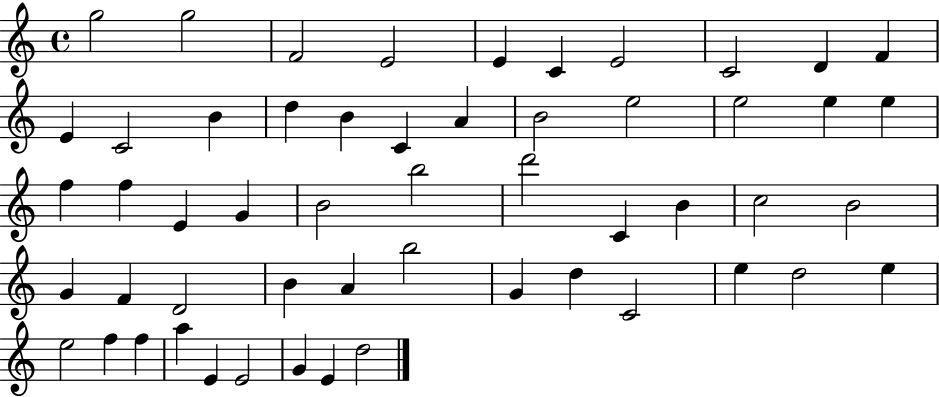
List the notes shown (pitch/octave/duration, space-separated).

G5/h G5/h F4/h E4/h E4/q C4/q E4/h C4/h D4/q F4/q E4/q C4/h B4/q D5/q B4/q C4/q A4/q B4/h E5/h E5/h E5/q E5/q F5/q F5/q E4/q G4/q B4/h B5/h D6/h C4/q B4/q C5/h B4/h G4/q F4/q D4/h B4/q A4/q B5/h G4/q D5/q C4/h E5/q D5/h E5/q E5/h F5/q F5/q A5/q E4/q E4/h G4/q E4/q D5/h